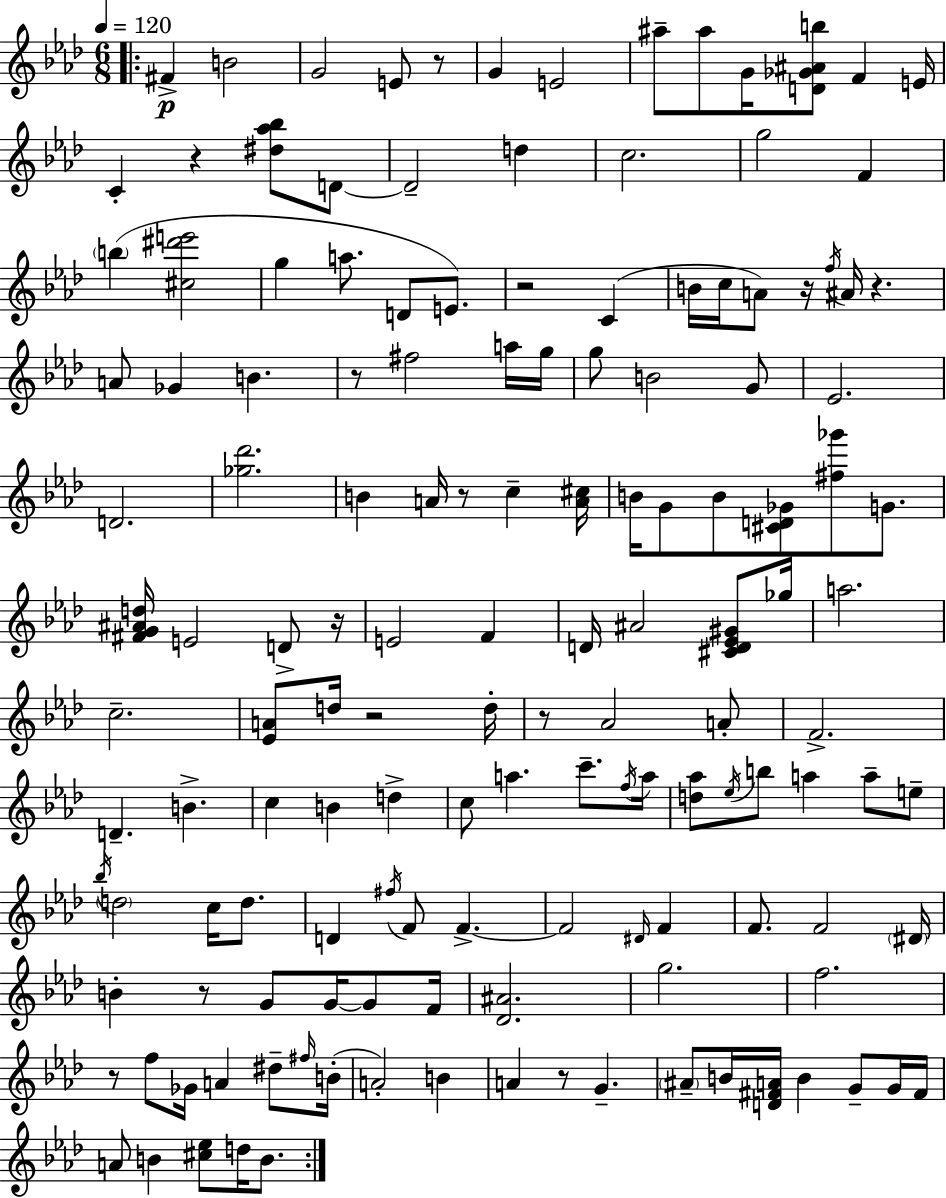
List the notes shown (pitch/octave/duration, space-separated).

F#4/q B4/h G4/h E4/e R/e G4/q E4/h A#5/e A#5/e G4/s [D4,Gb4,A#4,B5]/e F4/q E4/s C4/q R/q [D#5,Ab5,Bb5]/e D4/e D4/h D5/q C5/h. G5/h F4/q B5/q [C#5,D#6,E6]/h G5/q A5/e. D4/e E4/e. R/h C4/q B4/s C5/s A4/e R/s {F5/s} A#4/s R/q. A4/e Gb4/q B4/q. R/e F#5/h A5/s G5/s G5/e B4/h G4/e Eb4/h. D4/h. [Gb5,Db6]/h. B4/q A4/s R/e C5/q [A4,C#5]/s B4/s G4/e B4/e [C#4,D4,Gb4]/e [F#5,Gb6]/e G4/e. [F#4,G4,A#4,D5]/s E4/h D4/e R/s E4/h F4/q D4/s A#4/h [C#4,D4,Eb4,G#4]/e Gb5/s A5/h. C5/h. [Eb4,A4]/e D5/s R/h D5/s R/e Ab4/h A4/e F4/h. D4/q. B4/q. C5/q B4/q D5/q C5/e A5/q. C6/e. {F5/s} A5/s [D5,Ab5]/e {Eb5/s} B5/e A5/q A5/e E5/e {Bb5/s} D5/h C5/s D5/e. D4/q {F#5/s} F4/e F4/q. F4/h {D#4/s} F4/q F4/e. F4/h D#4/s B4/q R/e G4/e G4/s G4/e F4/s [Db4,A#4]/h. G5/h. F5/h. R/e F5/e Gb4/s A4/q D#5/e {F#5/s} B4/s A4/h B4/q A4/q R/e G4/q. A#4/e B4/s [D4,F#4,A4]/s B4/q G4/e G4/s F#4/s A4/e B4/q [C#5,Eb5]/e D5/s B4/e.